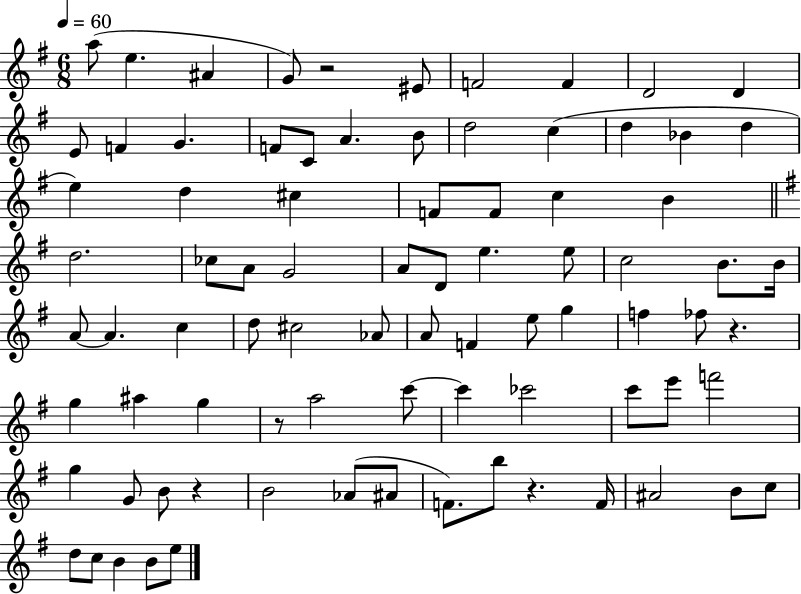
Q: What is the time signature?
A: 6/8